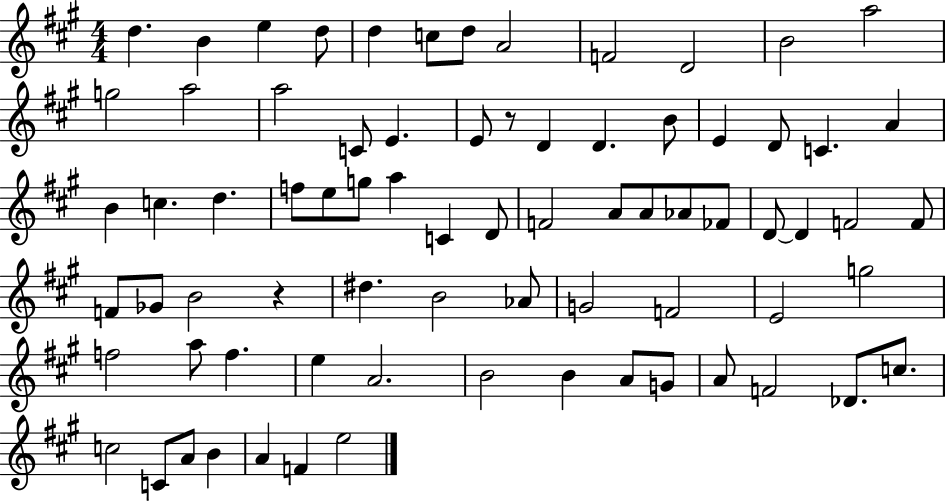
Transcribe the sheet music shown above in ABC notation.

X:1
T:
M:4/4
L:1/8
K:A
d3 B2 e2 d | d2 =c d A4 | =F4 D4 | B4 a4 |
=g4 a4 | a4 =C E3 | E z D2 D3 B | E2 D =C3 A2 |
B2 =c3 d3 | =f e =g a2 =C2 D | =F4 A A _A _F | D- D2 =F4 =F |
=F _G B4 z2 | ^d3 B4 _A | =G4 =F4 | E4 =g4 |
=f4 a =f3 | e2 A6 | B4 B2 A =G | A =F4 _D3/2 =c3/2 |
=c4 =C A B2 | A2 =F2 e4 |]